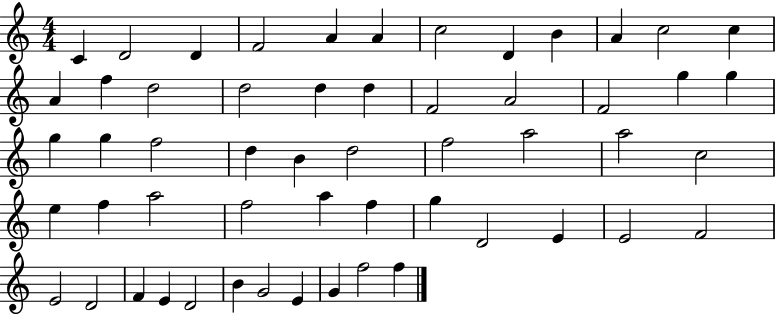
{
  \clef treble
  \numericTimeSignature
  \time 4/4
  \key c \major
  c'4 d'2 d'4 | f'2 a'4 a'4 | c''2 d'4 b'4 | a'4 c''2 c''4 | \break a'4 f''4 d''2 | d''2 d''4 d''4 | f'2 a'2 | f'2 g''4 g''4 | \break g''4 g''4 f''2 | d''4 b'4 d''2 | f''2 a''2 | a''2 c''2 | \break e''4 f''4 a''2 | f''2 a''4 f''4 | g''4 d'2 e'4 | e'2 f'2 | \break e'2 d'2 | f'4 e'4 d'2 | b'4 g'2 e'4 | g'4 f''2 f''4 | \break \bar "|."
}